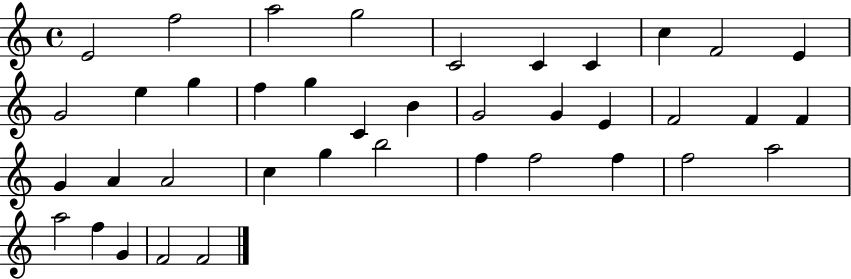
{
  \clef treble
  \time 4/4
  \defaultTimeSignature
  \key c \major
  e'2 f''2 | a''2 g''2 | c'2 c'4 c'4 | c''4 f'2 e'4 | \break g'2 e''4 g''4 | f''4 g''4 c'4 b'4 | g'2 g'4 e'4 | f'2 f'4 f'4 | \break g'4 a'4 a'2 | c''4 g''4 b''2 | f''4 f''2 f''4 | f''2 a''2 | \break a''2 f''4 g'4 | f'2 f'2 | \bar "|."
}